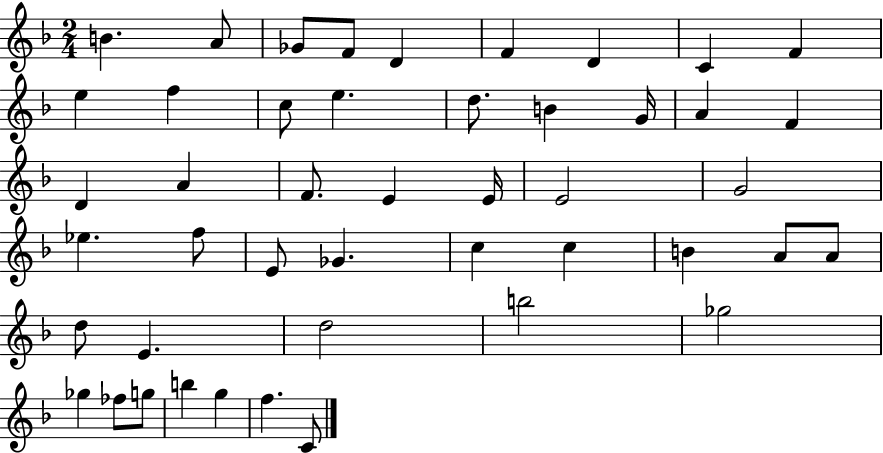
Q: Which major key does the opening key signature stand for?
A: F major